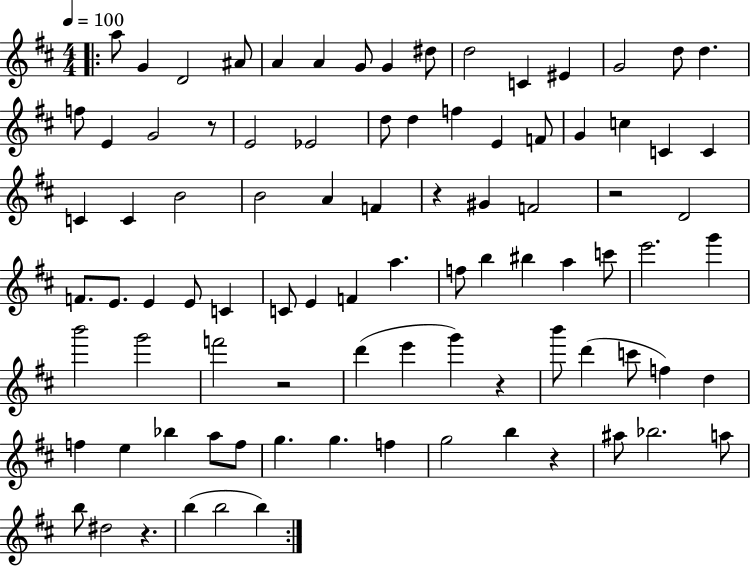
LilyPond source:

{
  \clef treble
  \numericTimeSignature
  \time 4/4
  \key d \major
  \tempo 4 = 100
  \repeat volta 2 { \bar ".|:" a''8 g'4 d'2 ais'8 | a'4 a'4 g'8 g'4 dis''8 | d''2 c'4 eis'4 | g'2 d''8 d''4. | \break f''8 e'4 g'2 r8 | e'2 ees'2 | d''8 d''4 f''4 e'4 f'8 | g'4 c''4 c'4 c'4 | \break c'4 c'4 b'2 | b'2 a'4 f'4 | r4 gis'4 f'2 | r2 d'2 | \break f'8. e'8. e'4 e'8 c'4 | c'8 e'4 f'4 a''4. | f''8 b''4 bis''4 a''4 c'''8 | e'''2. g'''4 | \break b'''2 g'''2 | f'''2 r2 | d'''4( e'''4 g'''4) r4 | b'''8 d'''4( c'''8 f''4) d''4 | \break f''4 e''4 bes''4 a''8 f''8 | g''4. g''4. f''4 | g''2 b''4 r4 | ais''8 bes''2. a''8 | \break b''8 dis''2 r4. | b''4( b''2 b''4) | }
}